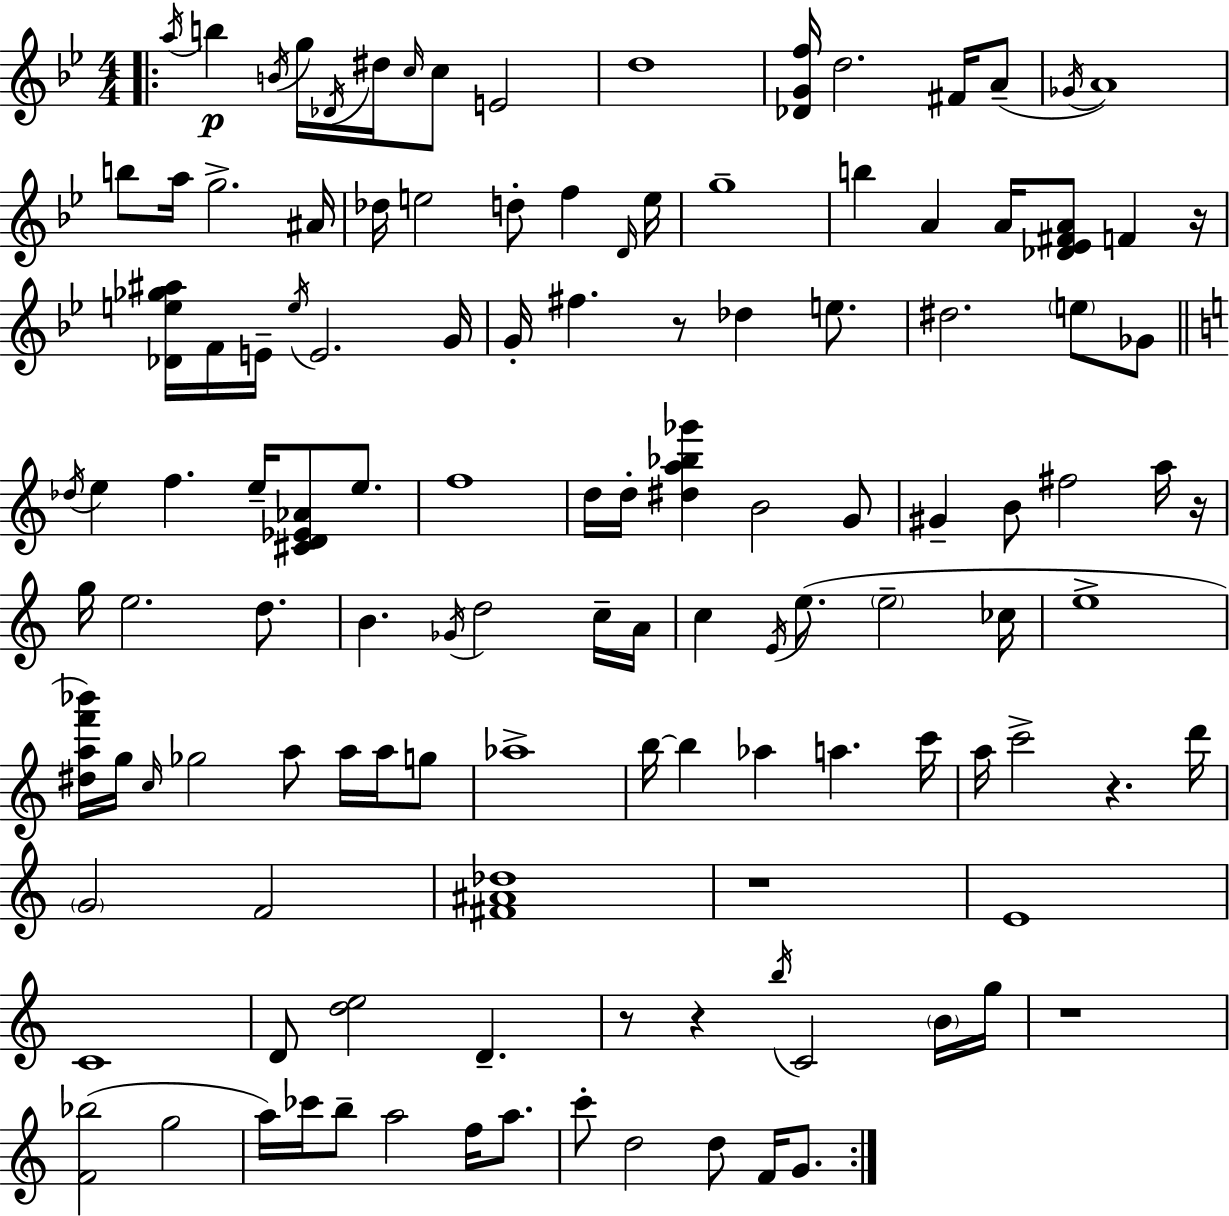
{
  \clef treble
  \numericTimeSignature
  \time 4/4
  \key bes \major
  \repeat volta 2 { \bar ".|:" \acciaccatura { a''16 }\p b''4 \acciaccatura { b'16 } g''16 \acciaccatura { des'16 } dis''16 \grace { c''16 } c''8 e'2 | d''1 | <des' g' f''>16 d''2. fis'16 a'8--( | \acciaccatura { ges'16 } a'1) | \break b''8 a''16 g''2.-> ais'16 | des''16 e''2 d''8-. f''4 \grace { d'16 } e''16 | g''1-- | b''4 a'4 a'16 <des' ees' fis' a'>8 f'4 r16 | \break <des' e'' ges'' ais''>16 f'16 e'16-- \acciaccatura { e''16 } e'2. g'16 | g'16-. fis''4. r8 des''4 e''8. | dis''2. \parenthesize e''8 ges'8 | \bar "||" \break \key a \minor \acciaccatura { des''16 } e''4 f''4. e''16-- <cis' d' ees' aes'>8 e''8. | f''1 | d''16 d''16-. <dis'' a'' bes'' ges'''>4 b'2 g'8 | gis'4-- b'8 fis''2 a''16 r16 | \break g''16 e''2. d''8. | b'4. \acciaccatura { ges'16 } d''2 c''16-- a'16 | c''4 \acciaccatura { e'16 } e''8.( \parenthesize e''2-- ces''16 | e''1-> | \break <dis'' a'' f''' bes'''>16) g''16 \grace { c''16 } ges''2 a''8 a''16 a''16 g''8 | aes''1-> | b''16~ b''4 aes''4 a''4. c'''16 | a''16 c'''2-> r4. d'''16 | \break \parenthesize g'2 f'2 | <fis' ais' des''>1 | r1 | e'1 | \break c'1 | d'8 <d'' e''>2 d'4.-- | r8 r4 \acciaccatura { b''16 } c'2 \parenthesize b'16 g''16 | r1 | \break <f' bes''>2( g''2 | a''16) ces'''16 b''8-- a''2 f''16 a''8. | c'''8-. d''2 d''8 f'16 g'8. | }
}